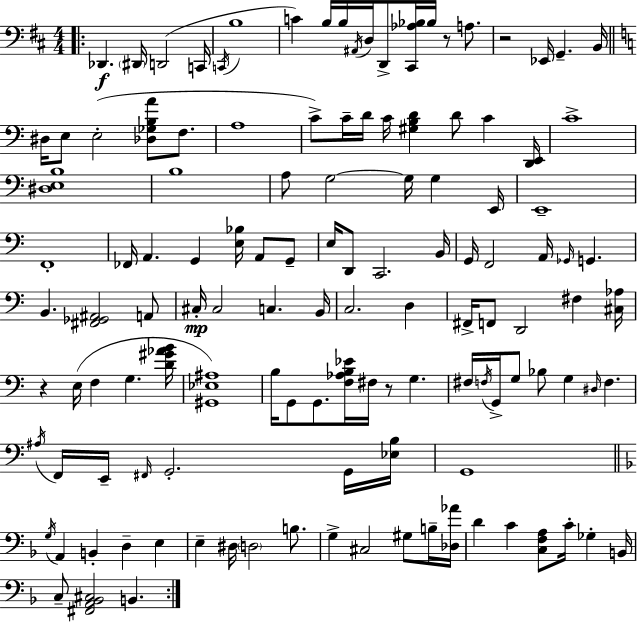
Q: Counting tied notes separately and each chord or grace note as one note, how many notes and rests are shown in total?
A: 125